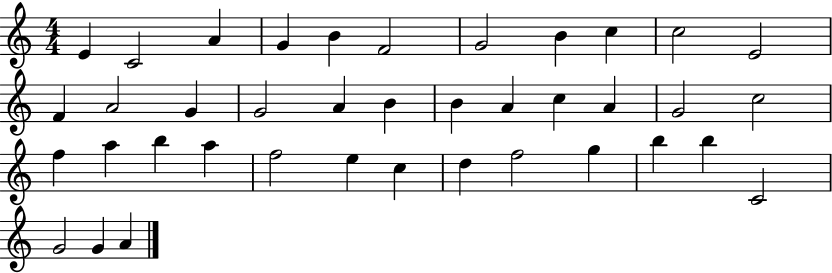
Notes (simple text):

E4/q C4/h A4/q G4/q B4/q F4/h G4/h B4/q C5/q C5/h E4/h F4/q A4/h G4/q G4/h A4/q B4/q B4/q A4/q C5/q A4/q G4/h C5/h F5/q A5/q B5/q A5/q F5/h E5/q C5/q D5/q F5/h G5/q B5/q B5/q C4/h G4/h G4/q A4/q